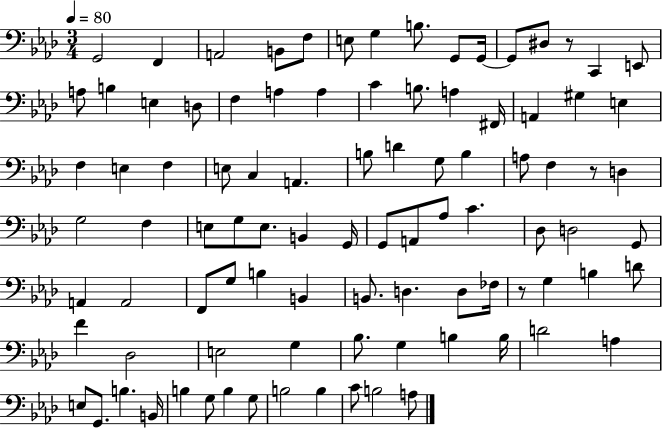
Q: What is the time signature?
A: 3/4